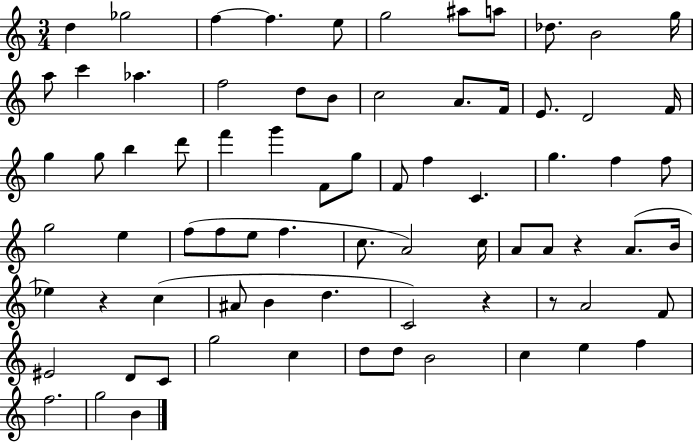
D5/q Gb5/h F5/q F5/q. E5/e G5/h A#5/e A5/e Db5/e. B4/h G5/s A5/e C6/q Ab5/q. F5/h D5/e B4/e C5/h A4/e. F4/s E4/e. D4/h F4/s G5/q G5/e B5/q D6/e F6/q G6/q F4/e G5/e F4/e F5/q C4/q. G5/q. F5/q F5/e G5/h E5/q F5/e F5/e E5/e F5/q. C5/e. A4/h C5/s A4/e A4/e R/q A4/e. B4/s Eb5/q R/q C5/q A#4/e B4/q D5/q. C4/h R/q R/e A4/h F4/e E#4/h D4/e C4/e G5/h C5/q D5/e D5/e B4/h C5/q E5/q F5/q F5/h. G5/h B4/q